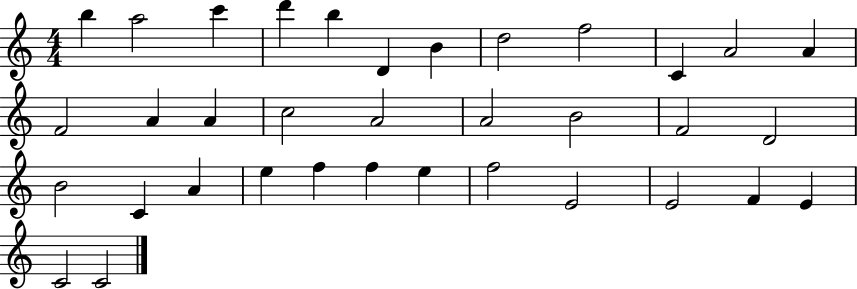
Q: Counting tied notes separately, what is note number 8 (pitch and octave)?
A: D5